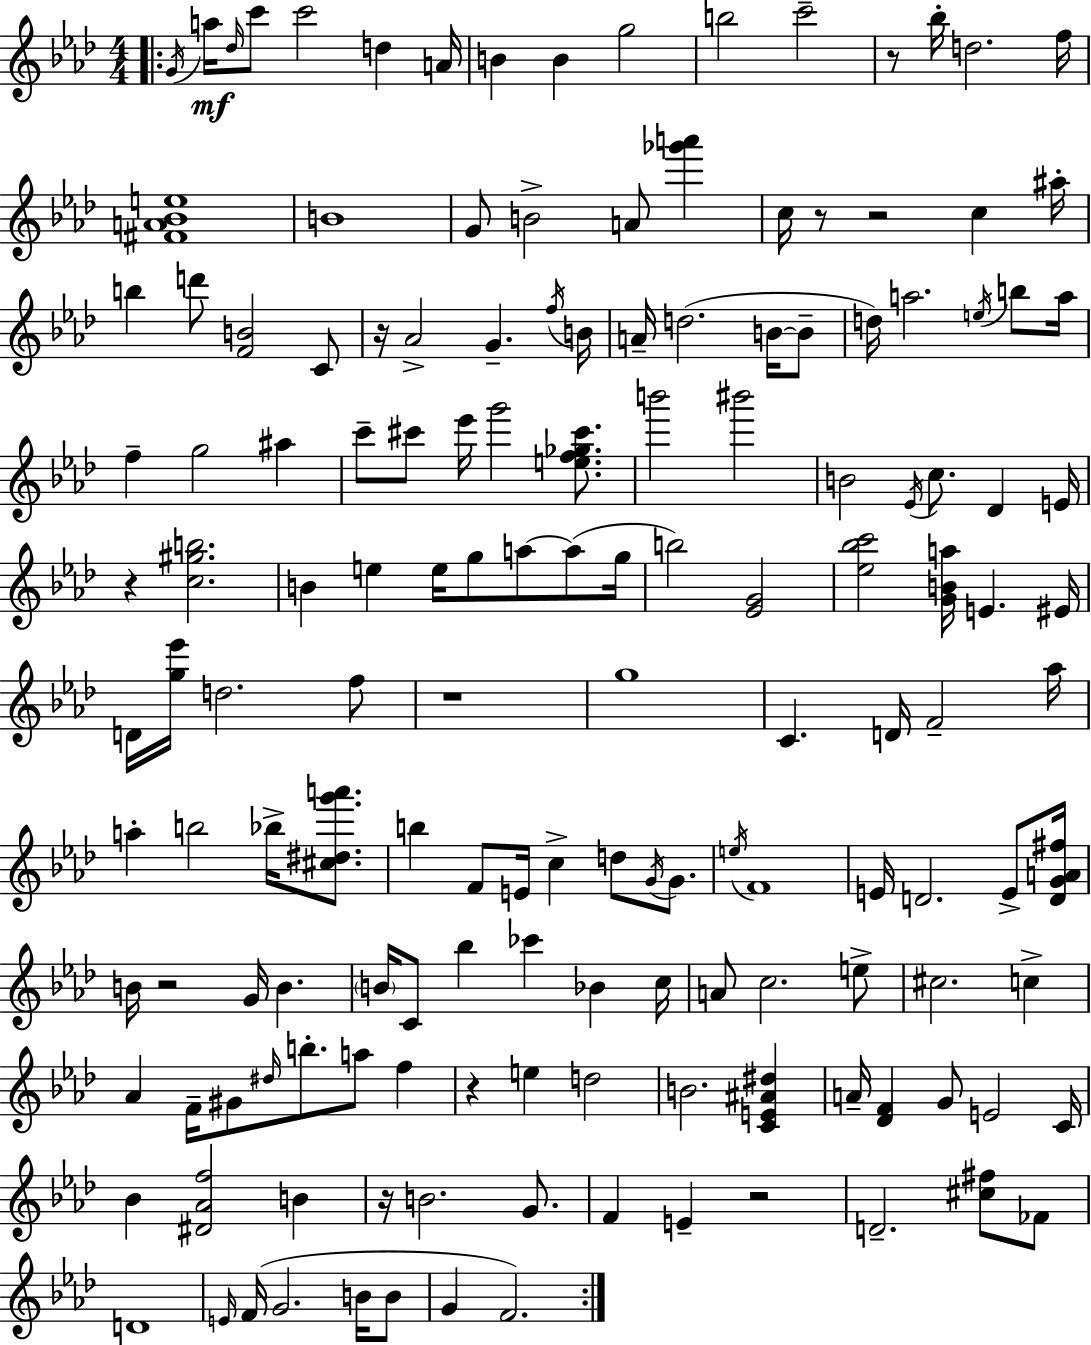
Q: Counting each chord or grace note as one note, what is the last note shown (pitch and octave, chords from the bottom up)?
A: F4